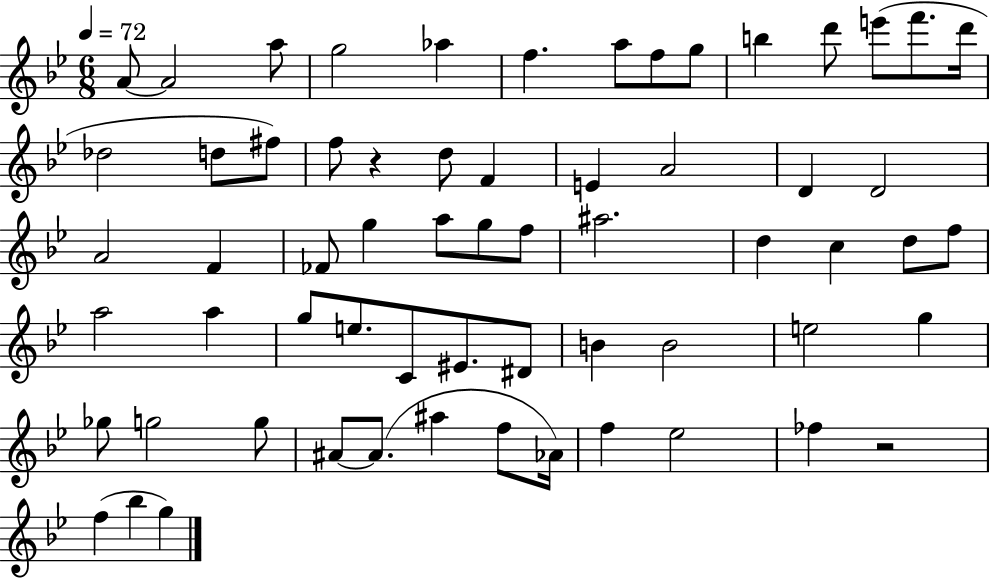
A4/e A4/h A5/e G5/h Ab5/q F5/q. A5/e F5/e G5/e B5/q D6/e E6/e F6/e. D6/s Db5/h D5/e F#5/e F5/e R/q D5/e F4/q E4/q A4/h D4/q D4/h A4/h F4/q Fb4/e G5/q A5/e G5/e F5/e A#5/h. D5/q C5/q D5/e F5/e A5/h A5/q G5/e E5/e. C4/e E#4/e. D#4/e B4/q B4/h E5/h G5/q Gb5/e G5/h G5/e A#4/e A#4/e. A#5/q F5/e Ab4/s F5/q Eb5/h Fb5/q R/h F5/q Bb5/q G5/q